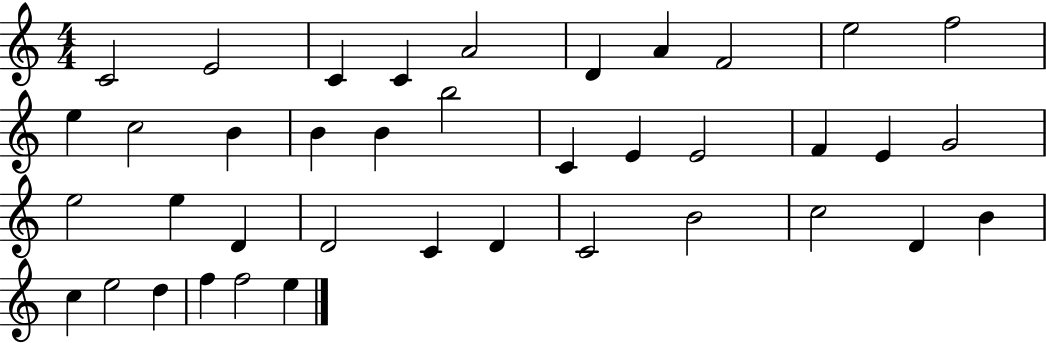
{
  \clef treble
  \numericTimeSignature
  \time 4/4
  \key c \major
  c'2 e'2 | c'4 c'4 a'2 | d'4 a'4 f'2 | e''2 f''2 | \break e''4 c''2 b'4 | b'4 b'4 b''2 | c'4 e'4 e'2 | f'4 e'4 g'2 | \break e''2 e''4 d'4 | d'2 c'4 d'4 | c'2 b'2 | c''2 d'4 b'4 | \break c''4 e''2 d''4 | f''4 f''2 e''4 | \bar "|."
}